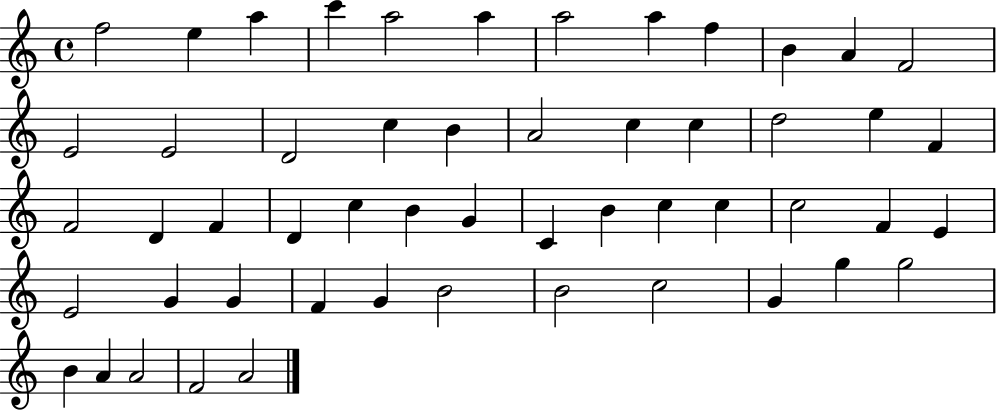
{
  \clef treble
  \time 4/4
  \defaultTimeSignature
  \key c \major
  f''2 e''4 a''4 | c'''4 a''2 a''4 | a''2 a''4 f''4 | b'4 a'4 f'2 | \break e'2 e'2 | d'2 c''4 b'4 | a'2 c''4 c''4 | d''2 e''4 f'4 | \break f'2 d'4 f'4 | d'4 c''4 b'4 g'4 | c'4 b'4 c''4 c''4 | c''2 f'4 e'4 | \break e'2 g'4 g'4 | f'4 g'4 b'2 | b'2 c''2 | g'4 g''4 g''2 | \break b'4 a'4 a'2 | f'2 a'2 | \bar "|."
}